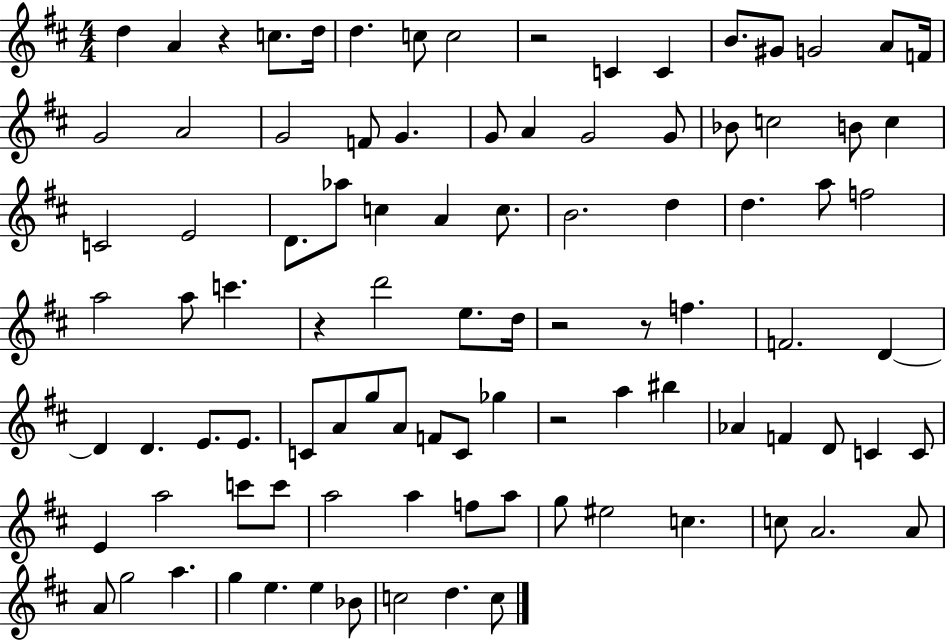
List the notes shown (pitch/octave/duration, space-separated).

D5/q A4/q R/q C5/e. D5/s D5/q. C5/e C5/h R/h C4/q C4/q B4/e. G#4/e G4/h A4/e F4/s G4/h A4/h G4/h F4/e G4/q. G4/e A4/q G4/h G4/e Bb4/e C5/h B4/e C5/q C4/h E4/h D4/e. Ab5/e C5/q A4/q C5/e. B4/h. D5/q D5/q. A5/e F5/h A5/h A5/e C6/q. R/q D6/h E5/e. D5/s R/h R/e F5/q. F4/h. D4/q D4/q D4/q. E4/e. E4/e. C4/e A4/e G5/e A4/e F4/e C4/e Gb5/q R/h A5/q B#5/q Ab4/q F4/q D4/e C4/q C4/e E4/q A5/h C6/e C6/e A5/h A5/q F5/e A5/e G5/e E#5/h C5/q. C5/e A4/h. A4/e A4/e G5/h A5/q. G5/q E5/q. E5/q Bb4/e C5/h D5/q. C5/e